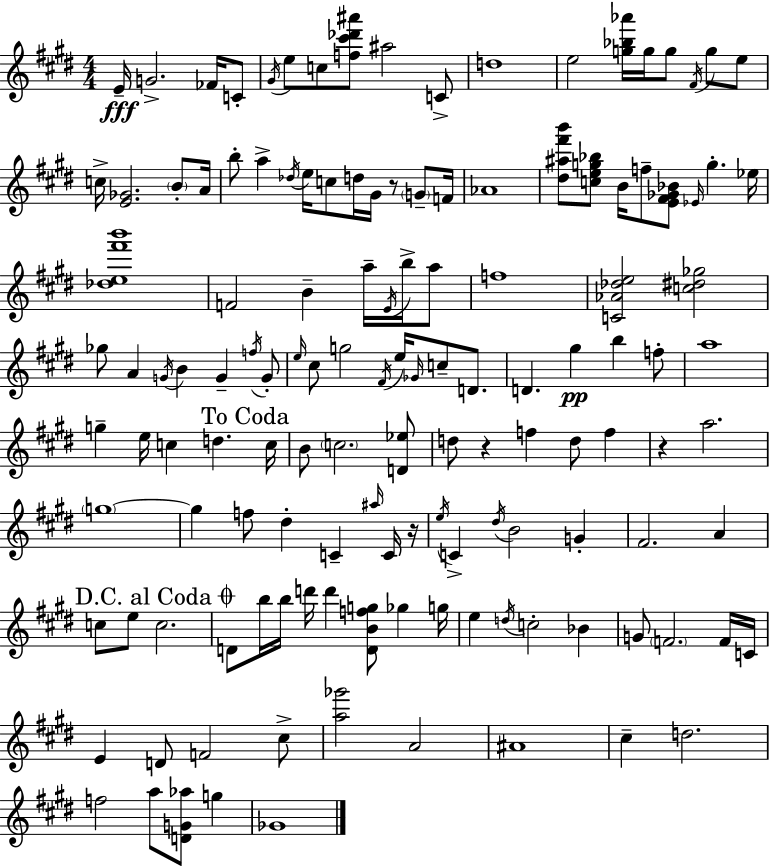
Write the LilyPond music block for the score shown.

{
  \clef treble
  \numericTimeSignature
  \time 4/4
  \key e \major
  e'16--\fff g'2.-> fes'16 c'8-. | \acciaccatura { gis'16 } e''8 c''8 <f'' cis''' des''' ais'''>8 ais''2 c'8-> | d''1 | e''2 <g'' bes'' aes'''>16 g''16 g''8 \acciaccatura { fis'16 } g''8 e''8 | \break c''16-> <e' ges'>2. \parenthesize b'8-. a'16 | b''8-. a''4-> \acciaccatura { des''16 } e''16 c''8 d''16 gis'16 r8 \parenthesize g'8-- f'16 | aes'1 | <dis'' ais'' fis''' b'''>8 <c'' e'' g'' bes''>8 b'16 f''8-- <e' fis' ges' bes'>8 \grace { ees'16 } g''4.-. ees''16 | \break <des'' e'' fis''' b'''>1 | f'2 b'4-- a''16-- \acciaccatura { e'16 } b''16-> a''8 | f''1 | <c' aes' des'' e''>2 <c'' dis'' ges''>2 | \break ges''8 a'4 \acciaccatura { g'16 } b'4 g'4-- \acciaccatura { f''16 } g'8-. | \grace { e''16 } cis''8 g''2 \acciaccatura { fis'16 } e''16 \grace { ges'16 } c''8-- d'8. | d'4. gis''4\pp b''4 f''8-. | a''1 | \break g''4-- e''16 c''4 d''4. c''16 | \once \override Score.RehearsalMark.break-visibility = #begin-of-line-invisible \once \override Score.RehearsalMark.self-alignment-X = #RIGHT \mark "To Coda" b'8 \parenthesize c''2. <d' ees''>8 | d''8 r4 f''4 d''8 f''4 | r4 a''2. | \break \parenthesize g''1~ | g''4 f''8 dis''4-. c'4-- \grace { ais''16 } c'16 r16 | \acciaccatura { e''16 } c'4-> \acciaccatura { dis''16 } b'2 g'4-. | fis'2. a'4 | \break c''8 e''8 c''2. | \once \override Score.RehearsalMark.break-visibility = #begin-of-line-invisible \once \override Score.RehearsalMark.self-alignment-X = #RIGHT \mark "D.C. al Coda" <>^\markup { \musicglyph "scripts.coda" } d'8 b''16 b''16 d'''16 d'''4 <d' b' f'' g''>8 ges''4 g''16 | e''4 \acciaccatura { d''16 } c''2-. bes'4 | g'8 \parenthesize f'2. f'16 c'16 | \break e'4 d'8 f'2 cis''8-> | <a'' ges'''>2 a'2 | ais'1 | cis''4-- d''2. | \break f''2 a''8 <d' g' aes''>8 g''4 | ges'1 | \bar "|."
}